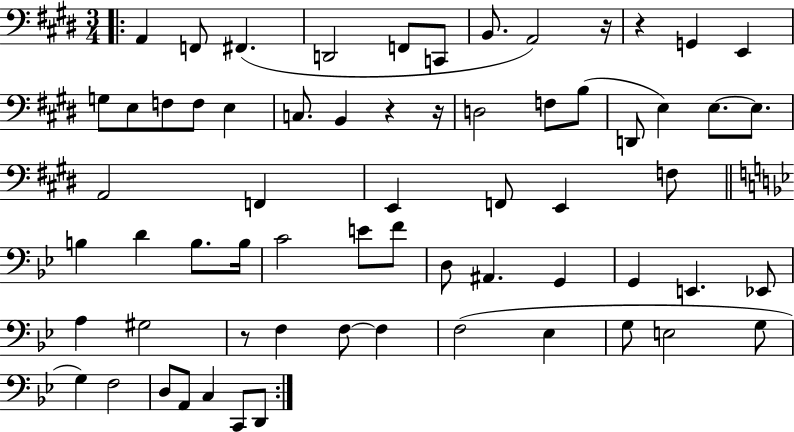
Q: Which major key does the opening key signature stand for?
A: E major